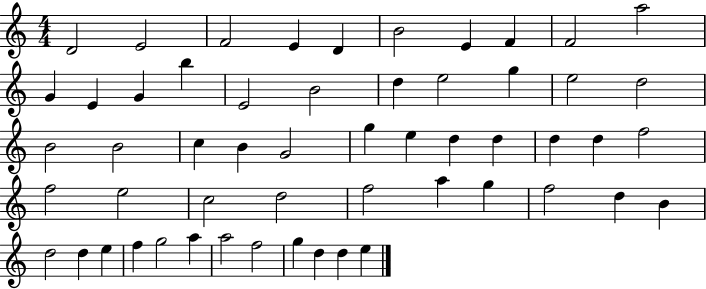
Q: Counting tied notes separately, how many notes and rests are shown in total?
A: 55